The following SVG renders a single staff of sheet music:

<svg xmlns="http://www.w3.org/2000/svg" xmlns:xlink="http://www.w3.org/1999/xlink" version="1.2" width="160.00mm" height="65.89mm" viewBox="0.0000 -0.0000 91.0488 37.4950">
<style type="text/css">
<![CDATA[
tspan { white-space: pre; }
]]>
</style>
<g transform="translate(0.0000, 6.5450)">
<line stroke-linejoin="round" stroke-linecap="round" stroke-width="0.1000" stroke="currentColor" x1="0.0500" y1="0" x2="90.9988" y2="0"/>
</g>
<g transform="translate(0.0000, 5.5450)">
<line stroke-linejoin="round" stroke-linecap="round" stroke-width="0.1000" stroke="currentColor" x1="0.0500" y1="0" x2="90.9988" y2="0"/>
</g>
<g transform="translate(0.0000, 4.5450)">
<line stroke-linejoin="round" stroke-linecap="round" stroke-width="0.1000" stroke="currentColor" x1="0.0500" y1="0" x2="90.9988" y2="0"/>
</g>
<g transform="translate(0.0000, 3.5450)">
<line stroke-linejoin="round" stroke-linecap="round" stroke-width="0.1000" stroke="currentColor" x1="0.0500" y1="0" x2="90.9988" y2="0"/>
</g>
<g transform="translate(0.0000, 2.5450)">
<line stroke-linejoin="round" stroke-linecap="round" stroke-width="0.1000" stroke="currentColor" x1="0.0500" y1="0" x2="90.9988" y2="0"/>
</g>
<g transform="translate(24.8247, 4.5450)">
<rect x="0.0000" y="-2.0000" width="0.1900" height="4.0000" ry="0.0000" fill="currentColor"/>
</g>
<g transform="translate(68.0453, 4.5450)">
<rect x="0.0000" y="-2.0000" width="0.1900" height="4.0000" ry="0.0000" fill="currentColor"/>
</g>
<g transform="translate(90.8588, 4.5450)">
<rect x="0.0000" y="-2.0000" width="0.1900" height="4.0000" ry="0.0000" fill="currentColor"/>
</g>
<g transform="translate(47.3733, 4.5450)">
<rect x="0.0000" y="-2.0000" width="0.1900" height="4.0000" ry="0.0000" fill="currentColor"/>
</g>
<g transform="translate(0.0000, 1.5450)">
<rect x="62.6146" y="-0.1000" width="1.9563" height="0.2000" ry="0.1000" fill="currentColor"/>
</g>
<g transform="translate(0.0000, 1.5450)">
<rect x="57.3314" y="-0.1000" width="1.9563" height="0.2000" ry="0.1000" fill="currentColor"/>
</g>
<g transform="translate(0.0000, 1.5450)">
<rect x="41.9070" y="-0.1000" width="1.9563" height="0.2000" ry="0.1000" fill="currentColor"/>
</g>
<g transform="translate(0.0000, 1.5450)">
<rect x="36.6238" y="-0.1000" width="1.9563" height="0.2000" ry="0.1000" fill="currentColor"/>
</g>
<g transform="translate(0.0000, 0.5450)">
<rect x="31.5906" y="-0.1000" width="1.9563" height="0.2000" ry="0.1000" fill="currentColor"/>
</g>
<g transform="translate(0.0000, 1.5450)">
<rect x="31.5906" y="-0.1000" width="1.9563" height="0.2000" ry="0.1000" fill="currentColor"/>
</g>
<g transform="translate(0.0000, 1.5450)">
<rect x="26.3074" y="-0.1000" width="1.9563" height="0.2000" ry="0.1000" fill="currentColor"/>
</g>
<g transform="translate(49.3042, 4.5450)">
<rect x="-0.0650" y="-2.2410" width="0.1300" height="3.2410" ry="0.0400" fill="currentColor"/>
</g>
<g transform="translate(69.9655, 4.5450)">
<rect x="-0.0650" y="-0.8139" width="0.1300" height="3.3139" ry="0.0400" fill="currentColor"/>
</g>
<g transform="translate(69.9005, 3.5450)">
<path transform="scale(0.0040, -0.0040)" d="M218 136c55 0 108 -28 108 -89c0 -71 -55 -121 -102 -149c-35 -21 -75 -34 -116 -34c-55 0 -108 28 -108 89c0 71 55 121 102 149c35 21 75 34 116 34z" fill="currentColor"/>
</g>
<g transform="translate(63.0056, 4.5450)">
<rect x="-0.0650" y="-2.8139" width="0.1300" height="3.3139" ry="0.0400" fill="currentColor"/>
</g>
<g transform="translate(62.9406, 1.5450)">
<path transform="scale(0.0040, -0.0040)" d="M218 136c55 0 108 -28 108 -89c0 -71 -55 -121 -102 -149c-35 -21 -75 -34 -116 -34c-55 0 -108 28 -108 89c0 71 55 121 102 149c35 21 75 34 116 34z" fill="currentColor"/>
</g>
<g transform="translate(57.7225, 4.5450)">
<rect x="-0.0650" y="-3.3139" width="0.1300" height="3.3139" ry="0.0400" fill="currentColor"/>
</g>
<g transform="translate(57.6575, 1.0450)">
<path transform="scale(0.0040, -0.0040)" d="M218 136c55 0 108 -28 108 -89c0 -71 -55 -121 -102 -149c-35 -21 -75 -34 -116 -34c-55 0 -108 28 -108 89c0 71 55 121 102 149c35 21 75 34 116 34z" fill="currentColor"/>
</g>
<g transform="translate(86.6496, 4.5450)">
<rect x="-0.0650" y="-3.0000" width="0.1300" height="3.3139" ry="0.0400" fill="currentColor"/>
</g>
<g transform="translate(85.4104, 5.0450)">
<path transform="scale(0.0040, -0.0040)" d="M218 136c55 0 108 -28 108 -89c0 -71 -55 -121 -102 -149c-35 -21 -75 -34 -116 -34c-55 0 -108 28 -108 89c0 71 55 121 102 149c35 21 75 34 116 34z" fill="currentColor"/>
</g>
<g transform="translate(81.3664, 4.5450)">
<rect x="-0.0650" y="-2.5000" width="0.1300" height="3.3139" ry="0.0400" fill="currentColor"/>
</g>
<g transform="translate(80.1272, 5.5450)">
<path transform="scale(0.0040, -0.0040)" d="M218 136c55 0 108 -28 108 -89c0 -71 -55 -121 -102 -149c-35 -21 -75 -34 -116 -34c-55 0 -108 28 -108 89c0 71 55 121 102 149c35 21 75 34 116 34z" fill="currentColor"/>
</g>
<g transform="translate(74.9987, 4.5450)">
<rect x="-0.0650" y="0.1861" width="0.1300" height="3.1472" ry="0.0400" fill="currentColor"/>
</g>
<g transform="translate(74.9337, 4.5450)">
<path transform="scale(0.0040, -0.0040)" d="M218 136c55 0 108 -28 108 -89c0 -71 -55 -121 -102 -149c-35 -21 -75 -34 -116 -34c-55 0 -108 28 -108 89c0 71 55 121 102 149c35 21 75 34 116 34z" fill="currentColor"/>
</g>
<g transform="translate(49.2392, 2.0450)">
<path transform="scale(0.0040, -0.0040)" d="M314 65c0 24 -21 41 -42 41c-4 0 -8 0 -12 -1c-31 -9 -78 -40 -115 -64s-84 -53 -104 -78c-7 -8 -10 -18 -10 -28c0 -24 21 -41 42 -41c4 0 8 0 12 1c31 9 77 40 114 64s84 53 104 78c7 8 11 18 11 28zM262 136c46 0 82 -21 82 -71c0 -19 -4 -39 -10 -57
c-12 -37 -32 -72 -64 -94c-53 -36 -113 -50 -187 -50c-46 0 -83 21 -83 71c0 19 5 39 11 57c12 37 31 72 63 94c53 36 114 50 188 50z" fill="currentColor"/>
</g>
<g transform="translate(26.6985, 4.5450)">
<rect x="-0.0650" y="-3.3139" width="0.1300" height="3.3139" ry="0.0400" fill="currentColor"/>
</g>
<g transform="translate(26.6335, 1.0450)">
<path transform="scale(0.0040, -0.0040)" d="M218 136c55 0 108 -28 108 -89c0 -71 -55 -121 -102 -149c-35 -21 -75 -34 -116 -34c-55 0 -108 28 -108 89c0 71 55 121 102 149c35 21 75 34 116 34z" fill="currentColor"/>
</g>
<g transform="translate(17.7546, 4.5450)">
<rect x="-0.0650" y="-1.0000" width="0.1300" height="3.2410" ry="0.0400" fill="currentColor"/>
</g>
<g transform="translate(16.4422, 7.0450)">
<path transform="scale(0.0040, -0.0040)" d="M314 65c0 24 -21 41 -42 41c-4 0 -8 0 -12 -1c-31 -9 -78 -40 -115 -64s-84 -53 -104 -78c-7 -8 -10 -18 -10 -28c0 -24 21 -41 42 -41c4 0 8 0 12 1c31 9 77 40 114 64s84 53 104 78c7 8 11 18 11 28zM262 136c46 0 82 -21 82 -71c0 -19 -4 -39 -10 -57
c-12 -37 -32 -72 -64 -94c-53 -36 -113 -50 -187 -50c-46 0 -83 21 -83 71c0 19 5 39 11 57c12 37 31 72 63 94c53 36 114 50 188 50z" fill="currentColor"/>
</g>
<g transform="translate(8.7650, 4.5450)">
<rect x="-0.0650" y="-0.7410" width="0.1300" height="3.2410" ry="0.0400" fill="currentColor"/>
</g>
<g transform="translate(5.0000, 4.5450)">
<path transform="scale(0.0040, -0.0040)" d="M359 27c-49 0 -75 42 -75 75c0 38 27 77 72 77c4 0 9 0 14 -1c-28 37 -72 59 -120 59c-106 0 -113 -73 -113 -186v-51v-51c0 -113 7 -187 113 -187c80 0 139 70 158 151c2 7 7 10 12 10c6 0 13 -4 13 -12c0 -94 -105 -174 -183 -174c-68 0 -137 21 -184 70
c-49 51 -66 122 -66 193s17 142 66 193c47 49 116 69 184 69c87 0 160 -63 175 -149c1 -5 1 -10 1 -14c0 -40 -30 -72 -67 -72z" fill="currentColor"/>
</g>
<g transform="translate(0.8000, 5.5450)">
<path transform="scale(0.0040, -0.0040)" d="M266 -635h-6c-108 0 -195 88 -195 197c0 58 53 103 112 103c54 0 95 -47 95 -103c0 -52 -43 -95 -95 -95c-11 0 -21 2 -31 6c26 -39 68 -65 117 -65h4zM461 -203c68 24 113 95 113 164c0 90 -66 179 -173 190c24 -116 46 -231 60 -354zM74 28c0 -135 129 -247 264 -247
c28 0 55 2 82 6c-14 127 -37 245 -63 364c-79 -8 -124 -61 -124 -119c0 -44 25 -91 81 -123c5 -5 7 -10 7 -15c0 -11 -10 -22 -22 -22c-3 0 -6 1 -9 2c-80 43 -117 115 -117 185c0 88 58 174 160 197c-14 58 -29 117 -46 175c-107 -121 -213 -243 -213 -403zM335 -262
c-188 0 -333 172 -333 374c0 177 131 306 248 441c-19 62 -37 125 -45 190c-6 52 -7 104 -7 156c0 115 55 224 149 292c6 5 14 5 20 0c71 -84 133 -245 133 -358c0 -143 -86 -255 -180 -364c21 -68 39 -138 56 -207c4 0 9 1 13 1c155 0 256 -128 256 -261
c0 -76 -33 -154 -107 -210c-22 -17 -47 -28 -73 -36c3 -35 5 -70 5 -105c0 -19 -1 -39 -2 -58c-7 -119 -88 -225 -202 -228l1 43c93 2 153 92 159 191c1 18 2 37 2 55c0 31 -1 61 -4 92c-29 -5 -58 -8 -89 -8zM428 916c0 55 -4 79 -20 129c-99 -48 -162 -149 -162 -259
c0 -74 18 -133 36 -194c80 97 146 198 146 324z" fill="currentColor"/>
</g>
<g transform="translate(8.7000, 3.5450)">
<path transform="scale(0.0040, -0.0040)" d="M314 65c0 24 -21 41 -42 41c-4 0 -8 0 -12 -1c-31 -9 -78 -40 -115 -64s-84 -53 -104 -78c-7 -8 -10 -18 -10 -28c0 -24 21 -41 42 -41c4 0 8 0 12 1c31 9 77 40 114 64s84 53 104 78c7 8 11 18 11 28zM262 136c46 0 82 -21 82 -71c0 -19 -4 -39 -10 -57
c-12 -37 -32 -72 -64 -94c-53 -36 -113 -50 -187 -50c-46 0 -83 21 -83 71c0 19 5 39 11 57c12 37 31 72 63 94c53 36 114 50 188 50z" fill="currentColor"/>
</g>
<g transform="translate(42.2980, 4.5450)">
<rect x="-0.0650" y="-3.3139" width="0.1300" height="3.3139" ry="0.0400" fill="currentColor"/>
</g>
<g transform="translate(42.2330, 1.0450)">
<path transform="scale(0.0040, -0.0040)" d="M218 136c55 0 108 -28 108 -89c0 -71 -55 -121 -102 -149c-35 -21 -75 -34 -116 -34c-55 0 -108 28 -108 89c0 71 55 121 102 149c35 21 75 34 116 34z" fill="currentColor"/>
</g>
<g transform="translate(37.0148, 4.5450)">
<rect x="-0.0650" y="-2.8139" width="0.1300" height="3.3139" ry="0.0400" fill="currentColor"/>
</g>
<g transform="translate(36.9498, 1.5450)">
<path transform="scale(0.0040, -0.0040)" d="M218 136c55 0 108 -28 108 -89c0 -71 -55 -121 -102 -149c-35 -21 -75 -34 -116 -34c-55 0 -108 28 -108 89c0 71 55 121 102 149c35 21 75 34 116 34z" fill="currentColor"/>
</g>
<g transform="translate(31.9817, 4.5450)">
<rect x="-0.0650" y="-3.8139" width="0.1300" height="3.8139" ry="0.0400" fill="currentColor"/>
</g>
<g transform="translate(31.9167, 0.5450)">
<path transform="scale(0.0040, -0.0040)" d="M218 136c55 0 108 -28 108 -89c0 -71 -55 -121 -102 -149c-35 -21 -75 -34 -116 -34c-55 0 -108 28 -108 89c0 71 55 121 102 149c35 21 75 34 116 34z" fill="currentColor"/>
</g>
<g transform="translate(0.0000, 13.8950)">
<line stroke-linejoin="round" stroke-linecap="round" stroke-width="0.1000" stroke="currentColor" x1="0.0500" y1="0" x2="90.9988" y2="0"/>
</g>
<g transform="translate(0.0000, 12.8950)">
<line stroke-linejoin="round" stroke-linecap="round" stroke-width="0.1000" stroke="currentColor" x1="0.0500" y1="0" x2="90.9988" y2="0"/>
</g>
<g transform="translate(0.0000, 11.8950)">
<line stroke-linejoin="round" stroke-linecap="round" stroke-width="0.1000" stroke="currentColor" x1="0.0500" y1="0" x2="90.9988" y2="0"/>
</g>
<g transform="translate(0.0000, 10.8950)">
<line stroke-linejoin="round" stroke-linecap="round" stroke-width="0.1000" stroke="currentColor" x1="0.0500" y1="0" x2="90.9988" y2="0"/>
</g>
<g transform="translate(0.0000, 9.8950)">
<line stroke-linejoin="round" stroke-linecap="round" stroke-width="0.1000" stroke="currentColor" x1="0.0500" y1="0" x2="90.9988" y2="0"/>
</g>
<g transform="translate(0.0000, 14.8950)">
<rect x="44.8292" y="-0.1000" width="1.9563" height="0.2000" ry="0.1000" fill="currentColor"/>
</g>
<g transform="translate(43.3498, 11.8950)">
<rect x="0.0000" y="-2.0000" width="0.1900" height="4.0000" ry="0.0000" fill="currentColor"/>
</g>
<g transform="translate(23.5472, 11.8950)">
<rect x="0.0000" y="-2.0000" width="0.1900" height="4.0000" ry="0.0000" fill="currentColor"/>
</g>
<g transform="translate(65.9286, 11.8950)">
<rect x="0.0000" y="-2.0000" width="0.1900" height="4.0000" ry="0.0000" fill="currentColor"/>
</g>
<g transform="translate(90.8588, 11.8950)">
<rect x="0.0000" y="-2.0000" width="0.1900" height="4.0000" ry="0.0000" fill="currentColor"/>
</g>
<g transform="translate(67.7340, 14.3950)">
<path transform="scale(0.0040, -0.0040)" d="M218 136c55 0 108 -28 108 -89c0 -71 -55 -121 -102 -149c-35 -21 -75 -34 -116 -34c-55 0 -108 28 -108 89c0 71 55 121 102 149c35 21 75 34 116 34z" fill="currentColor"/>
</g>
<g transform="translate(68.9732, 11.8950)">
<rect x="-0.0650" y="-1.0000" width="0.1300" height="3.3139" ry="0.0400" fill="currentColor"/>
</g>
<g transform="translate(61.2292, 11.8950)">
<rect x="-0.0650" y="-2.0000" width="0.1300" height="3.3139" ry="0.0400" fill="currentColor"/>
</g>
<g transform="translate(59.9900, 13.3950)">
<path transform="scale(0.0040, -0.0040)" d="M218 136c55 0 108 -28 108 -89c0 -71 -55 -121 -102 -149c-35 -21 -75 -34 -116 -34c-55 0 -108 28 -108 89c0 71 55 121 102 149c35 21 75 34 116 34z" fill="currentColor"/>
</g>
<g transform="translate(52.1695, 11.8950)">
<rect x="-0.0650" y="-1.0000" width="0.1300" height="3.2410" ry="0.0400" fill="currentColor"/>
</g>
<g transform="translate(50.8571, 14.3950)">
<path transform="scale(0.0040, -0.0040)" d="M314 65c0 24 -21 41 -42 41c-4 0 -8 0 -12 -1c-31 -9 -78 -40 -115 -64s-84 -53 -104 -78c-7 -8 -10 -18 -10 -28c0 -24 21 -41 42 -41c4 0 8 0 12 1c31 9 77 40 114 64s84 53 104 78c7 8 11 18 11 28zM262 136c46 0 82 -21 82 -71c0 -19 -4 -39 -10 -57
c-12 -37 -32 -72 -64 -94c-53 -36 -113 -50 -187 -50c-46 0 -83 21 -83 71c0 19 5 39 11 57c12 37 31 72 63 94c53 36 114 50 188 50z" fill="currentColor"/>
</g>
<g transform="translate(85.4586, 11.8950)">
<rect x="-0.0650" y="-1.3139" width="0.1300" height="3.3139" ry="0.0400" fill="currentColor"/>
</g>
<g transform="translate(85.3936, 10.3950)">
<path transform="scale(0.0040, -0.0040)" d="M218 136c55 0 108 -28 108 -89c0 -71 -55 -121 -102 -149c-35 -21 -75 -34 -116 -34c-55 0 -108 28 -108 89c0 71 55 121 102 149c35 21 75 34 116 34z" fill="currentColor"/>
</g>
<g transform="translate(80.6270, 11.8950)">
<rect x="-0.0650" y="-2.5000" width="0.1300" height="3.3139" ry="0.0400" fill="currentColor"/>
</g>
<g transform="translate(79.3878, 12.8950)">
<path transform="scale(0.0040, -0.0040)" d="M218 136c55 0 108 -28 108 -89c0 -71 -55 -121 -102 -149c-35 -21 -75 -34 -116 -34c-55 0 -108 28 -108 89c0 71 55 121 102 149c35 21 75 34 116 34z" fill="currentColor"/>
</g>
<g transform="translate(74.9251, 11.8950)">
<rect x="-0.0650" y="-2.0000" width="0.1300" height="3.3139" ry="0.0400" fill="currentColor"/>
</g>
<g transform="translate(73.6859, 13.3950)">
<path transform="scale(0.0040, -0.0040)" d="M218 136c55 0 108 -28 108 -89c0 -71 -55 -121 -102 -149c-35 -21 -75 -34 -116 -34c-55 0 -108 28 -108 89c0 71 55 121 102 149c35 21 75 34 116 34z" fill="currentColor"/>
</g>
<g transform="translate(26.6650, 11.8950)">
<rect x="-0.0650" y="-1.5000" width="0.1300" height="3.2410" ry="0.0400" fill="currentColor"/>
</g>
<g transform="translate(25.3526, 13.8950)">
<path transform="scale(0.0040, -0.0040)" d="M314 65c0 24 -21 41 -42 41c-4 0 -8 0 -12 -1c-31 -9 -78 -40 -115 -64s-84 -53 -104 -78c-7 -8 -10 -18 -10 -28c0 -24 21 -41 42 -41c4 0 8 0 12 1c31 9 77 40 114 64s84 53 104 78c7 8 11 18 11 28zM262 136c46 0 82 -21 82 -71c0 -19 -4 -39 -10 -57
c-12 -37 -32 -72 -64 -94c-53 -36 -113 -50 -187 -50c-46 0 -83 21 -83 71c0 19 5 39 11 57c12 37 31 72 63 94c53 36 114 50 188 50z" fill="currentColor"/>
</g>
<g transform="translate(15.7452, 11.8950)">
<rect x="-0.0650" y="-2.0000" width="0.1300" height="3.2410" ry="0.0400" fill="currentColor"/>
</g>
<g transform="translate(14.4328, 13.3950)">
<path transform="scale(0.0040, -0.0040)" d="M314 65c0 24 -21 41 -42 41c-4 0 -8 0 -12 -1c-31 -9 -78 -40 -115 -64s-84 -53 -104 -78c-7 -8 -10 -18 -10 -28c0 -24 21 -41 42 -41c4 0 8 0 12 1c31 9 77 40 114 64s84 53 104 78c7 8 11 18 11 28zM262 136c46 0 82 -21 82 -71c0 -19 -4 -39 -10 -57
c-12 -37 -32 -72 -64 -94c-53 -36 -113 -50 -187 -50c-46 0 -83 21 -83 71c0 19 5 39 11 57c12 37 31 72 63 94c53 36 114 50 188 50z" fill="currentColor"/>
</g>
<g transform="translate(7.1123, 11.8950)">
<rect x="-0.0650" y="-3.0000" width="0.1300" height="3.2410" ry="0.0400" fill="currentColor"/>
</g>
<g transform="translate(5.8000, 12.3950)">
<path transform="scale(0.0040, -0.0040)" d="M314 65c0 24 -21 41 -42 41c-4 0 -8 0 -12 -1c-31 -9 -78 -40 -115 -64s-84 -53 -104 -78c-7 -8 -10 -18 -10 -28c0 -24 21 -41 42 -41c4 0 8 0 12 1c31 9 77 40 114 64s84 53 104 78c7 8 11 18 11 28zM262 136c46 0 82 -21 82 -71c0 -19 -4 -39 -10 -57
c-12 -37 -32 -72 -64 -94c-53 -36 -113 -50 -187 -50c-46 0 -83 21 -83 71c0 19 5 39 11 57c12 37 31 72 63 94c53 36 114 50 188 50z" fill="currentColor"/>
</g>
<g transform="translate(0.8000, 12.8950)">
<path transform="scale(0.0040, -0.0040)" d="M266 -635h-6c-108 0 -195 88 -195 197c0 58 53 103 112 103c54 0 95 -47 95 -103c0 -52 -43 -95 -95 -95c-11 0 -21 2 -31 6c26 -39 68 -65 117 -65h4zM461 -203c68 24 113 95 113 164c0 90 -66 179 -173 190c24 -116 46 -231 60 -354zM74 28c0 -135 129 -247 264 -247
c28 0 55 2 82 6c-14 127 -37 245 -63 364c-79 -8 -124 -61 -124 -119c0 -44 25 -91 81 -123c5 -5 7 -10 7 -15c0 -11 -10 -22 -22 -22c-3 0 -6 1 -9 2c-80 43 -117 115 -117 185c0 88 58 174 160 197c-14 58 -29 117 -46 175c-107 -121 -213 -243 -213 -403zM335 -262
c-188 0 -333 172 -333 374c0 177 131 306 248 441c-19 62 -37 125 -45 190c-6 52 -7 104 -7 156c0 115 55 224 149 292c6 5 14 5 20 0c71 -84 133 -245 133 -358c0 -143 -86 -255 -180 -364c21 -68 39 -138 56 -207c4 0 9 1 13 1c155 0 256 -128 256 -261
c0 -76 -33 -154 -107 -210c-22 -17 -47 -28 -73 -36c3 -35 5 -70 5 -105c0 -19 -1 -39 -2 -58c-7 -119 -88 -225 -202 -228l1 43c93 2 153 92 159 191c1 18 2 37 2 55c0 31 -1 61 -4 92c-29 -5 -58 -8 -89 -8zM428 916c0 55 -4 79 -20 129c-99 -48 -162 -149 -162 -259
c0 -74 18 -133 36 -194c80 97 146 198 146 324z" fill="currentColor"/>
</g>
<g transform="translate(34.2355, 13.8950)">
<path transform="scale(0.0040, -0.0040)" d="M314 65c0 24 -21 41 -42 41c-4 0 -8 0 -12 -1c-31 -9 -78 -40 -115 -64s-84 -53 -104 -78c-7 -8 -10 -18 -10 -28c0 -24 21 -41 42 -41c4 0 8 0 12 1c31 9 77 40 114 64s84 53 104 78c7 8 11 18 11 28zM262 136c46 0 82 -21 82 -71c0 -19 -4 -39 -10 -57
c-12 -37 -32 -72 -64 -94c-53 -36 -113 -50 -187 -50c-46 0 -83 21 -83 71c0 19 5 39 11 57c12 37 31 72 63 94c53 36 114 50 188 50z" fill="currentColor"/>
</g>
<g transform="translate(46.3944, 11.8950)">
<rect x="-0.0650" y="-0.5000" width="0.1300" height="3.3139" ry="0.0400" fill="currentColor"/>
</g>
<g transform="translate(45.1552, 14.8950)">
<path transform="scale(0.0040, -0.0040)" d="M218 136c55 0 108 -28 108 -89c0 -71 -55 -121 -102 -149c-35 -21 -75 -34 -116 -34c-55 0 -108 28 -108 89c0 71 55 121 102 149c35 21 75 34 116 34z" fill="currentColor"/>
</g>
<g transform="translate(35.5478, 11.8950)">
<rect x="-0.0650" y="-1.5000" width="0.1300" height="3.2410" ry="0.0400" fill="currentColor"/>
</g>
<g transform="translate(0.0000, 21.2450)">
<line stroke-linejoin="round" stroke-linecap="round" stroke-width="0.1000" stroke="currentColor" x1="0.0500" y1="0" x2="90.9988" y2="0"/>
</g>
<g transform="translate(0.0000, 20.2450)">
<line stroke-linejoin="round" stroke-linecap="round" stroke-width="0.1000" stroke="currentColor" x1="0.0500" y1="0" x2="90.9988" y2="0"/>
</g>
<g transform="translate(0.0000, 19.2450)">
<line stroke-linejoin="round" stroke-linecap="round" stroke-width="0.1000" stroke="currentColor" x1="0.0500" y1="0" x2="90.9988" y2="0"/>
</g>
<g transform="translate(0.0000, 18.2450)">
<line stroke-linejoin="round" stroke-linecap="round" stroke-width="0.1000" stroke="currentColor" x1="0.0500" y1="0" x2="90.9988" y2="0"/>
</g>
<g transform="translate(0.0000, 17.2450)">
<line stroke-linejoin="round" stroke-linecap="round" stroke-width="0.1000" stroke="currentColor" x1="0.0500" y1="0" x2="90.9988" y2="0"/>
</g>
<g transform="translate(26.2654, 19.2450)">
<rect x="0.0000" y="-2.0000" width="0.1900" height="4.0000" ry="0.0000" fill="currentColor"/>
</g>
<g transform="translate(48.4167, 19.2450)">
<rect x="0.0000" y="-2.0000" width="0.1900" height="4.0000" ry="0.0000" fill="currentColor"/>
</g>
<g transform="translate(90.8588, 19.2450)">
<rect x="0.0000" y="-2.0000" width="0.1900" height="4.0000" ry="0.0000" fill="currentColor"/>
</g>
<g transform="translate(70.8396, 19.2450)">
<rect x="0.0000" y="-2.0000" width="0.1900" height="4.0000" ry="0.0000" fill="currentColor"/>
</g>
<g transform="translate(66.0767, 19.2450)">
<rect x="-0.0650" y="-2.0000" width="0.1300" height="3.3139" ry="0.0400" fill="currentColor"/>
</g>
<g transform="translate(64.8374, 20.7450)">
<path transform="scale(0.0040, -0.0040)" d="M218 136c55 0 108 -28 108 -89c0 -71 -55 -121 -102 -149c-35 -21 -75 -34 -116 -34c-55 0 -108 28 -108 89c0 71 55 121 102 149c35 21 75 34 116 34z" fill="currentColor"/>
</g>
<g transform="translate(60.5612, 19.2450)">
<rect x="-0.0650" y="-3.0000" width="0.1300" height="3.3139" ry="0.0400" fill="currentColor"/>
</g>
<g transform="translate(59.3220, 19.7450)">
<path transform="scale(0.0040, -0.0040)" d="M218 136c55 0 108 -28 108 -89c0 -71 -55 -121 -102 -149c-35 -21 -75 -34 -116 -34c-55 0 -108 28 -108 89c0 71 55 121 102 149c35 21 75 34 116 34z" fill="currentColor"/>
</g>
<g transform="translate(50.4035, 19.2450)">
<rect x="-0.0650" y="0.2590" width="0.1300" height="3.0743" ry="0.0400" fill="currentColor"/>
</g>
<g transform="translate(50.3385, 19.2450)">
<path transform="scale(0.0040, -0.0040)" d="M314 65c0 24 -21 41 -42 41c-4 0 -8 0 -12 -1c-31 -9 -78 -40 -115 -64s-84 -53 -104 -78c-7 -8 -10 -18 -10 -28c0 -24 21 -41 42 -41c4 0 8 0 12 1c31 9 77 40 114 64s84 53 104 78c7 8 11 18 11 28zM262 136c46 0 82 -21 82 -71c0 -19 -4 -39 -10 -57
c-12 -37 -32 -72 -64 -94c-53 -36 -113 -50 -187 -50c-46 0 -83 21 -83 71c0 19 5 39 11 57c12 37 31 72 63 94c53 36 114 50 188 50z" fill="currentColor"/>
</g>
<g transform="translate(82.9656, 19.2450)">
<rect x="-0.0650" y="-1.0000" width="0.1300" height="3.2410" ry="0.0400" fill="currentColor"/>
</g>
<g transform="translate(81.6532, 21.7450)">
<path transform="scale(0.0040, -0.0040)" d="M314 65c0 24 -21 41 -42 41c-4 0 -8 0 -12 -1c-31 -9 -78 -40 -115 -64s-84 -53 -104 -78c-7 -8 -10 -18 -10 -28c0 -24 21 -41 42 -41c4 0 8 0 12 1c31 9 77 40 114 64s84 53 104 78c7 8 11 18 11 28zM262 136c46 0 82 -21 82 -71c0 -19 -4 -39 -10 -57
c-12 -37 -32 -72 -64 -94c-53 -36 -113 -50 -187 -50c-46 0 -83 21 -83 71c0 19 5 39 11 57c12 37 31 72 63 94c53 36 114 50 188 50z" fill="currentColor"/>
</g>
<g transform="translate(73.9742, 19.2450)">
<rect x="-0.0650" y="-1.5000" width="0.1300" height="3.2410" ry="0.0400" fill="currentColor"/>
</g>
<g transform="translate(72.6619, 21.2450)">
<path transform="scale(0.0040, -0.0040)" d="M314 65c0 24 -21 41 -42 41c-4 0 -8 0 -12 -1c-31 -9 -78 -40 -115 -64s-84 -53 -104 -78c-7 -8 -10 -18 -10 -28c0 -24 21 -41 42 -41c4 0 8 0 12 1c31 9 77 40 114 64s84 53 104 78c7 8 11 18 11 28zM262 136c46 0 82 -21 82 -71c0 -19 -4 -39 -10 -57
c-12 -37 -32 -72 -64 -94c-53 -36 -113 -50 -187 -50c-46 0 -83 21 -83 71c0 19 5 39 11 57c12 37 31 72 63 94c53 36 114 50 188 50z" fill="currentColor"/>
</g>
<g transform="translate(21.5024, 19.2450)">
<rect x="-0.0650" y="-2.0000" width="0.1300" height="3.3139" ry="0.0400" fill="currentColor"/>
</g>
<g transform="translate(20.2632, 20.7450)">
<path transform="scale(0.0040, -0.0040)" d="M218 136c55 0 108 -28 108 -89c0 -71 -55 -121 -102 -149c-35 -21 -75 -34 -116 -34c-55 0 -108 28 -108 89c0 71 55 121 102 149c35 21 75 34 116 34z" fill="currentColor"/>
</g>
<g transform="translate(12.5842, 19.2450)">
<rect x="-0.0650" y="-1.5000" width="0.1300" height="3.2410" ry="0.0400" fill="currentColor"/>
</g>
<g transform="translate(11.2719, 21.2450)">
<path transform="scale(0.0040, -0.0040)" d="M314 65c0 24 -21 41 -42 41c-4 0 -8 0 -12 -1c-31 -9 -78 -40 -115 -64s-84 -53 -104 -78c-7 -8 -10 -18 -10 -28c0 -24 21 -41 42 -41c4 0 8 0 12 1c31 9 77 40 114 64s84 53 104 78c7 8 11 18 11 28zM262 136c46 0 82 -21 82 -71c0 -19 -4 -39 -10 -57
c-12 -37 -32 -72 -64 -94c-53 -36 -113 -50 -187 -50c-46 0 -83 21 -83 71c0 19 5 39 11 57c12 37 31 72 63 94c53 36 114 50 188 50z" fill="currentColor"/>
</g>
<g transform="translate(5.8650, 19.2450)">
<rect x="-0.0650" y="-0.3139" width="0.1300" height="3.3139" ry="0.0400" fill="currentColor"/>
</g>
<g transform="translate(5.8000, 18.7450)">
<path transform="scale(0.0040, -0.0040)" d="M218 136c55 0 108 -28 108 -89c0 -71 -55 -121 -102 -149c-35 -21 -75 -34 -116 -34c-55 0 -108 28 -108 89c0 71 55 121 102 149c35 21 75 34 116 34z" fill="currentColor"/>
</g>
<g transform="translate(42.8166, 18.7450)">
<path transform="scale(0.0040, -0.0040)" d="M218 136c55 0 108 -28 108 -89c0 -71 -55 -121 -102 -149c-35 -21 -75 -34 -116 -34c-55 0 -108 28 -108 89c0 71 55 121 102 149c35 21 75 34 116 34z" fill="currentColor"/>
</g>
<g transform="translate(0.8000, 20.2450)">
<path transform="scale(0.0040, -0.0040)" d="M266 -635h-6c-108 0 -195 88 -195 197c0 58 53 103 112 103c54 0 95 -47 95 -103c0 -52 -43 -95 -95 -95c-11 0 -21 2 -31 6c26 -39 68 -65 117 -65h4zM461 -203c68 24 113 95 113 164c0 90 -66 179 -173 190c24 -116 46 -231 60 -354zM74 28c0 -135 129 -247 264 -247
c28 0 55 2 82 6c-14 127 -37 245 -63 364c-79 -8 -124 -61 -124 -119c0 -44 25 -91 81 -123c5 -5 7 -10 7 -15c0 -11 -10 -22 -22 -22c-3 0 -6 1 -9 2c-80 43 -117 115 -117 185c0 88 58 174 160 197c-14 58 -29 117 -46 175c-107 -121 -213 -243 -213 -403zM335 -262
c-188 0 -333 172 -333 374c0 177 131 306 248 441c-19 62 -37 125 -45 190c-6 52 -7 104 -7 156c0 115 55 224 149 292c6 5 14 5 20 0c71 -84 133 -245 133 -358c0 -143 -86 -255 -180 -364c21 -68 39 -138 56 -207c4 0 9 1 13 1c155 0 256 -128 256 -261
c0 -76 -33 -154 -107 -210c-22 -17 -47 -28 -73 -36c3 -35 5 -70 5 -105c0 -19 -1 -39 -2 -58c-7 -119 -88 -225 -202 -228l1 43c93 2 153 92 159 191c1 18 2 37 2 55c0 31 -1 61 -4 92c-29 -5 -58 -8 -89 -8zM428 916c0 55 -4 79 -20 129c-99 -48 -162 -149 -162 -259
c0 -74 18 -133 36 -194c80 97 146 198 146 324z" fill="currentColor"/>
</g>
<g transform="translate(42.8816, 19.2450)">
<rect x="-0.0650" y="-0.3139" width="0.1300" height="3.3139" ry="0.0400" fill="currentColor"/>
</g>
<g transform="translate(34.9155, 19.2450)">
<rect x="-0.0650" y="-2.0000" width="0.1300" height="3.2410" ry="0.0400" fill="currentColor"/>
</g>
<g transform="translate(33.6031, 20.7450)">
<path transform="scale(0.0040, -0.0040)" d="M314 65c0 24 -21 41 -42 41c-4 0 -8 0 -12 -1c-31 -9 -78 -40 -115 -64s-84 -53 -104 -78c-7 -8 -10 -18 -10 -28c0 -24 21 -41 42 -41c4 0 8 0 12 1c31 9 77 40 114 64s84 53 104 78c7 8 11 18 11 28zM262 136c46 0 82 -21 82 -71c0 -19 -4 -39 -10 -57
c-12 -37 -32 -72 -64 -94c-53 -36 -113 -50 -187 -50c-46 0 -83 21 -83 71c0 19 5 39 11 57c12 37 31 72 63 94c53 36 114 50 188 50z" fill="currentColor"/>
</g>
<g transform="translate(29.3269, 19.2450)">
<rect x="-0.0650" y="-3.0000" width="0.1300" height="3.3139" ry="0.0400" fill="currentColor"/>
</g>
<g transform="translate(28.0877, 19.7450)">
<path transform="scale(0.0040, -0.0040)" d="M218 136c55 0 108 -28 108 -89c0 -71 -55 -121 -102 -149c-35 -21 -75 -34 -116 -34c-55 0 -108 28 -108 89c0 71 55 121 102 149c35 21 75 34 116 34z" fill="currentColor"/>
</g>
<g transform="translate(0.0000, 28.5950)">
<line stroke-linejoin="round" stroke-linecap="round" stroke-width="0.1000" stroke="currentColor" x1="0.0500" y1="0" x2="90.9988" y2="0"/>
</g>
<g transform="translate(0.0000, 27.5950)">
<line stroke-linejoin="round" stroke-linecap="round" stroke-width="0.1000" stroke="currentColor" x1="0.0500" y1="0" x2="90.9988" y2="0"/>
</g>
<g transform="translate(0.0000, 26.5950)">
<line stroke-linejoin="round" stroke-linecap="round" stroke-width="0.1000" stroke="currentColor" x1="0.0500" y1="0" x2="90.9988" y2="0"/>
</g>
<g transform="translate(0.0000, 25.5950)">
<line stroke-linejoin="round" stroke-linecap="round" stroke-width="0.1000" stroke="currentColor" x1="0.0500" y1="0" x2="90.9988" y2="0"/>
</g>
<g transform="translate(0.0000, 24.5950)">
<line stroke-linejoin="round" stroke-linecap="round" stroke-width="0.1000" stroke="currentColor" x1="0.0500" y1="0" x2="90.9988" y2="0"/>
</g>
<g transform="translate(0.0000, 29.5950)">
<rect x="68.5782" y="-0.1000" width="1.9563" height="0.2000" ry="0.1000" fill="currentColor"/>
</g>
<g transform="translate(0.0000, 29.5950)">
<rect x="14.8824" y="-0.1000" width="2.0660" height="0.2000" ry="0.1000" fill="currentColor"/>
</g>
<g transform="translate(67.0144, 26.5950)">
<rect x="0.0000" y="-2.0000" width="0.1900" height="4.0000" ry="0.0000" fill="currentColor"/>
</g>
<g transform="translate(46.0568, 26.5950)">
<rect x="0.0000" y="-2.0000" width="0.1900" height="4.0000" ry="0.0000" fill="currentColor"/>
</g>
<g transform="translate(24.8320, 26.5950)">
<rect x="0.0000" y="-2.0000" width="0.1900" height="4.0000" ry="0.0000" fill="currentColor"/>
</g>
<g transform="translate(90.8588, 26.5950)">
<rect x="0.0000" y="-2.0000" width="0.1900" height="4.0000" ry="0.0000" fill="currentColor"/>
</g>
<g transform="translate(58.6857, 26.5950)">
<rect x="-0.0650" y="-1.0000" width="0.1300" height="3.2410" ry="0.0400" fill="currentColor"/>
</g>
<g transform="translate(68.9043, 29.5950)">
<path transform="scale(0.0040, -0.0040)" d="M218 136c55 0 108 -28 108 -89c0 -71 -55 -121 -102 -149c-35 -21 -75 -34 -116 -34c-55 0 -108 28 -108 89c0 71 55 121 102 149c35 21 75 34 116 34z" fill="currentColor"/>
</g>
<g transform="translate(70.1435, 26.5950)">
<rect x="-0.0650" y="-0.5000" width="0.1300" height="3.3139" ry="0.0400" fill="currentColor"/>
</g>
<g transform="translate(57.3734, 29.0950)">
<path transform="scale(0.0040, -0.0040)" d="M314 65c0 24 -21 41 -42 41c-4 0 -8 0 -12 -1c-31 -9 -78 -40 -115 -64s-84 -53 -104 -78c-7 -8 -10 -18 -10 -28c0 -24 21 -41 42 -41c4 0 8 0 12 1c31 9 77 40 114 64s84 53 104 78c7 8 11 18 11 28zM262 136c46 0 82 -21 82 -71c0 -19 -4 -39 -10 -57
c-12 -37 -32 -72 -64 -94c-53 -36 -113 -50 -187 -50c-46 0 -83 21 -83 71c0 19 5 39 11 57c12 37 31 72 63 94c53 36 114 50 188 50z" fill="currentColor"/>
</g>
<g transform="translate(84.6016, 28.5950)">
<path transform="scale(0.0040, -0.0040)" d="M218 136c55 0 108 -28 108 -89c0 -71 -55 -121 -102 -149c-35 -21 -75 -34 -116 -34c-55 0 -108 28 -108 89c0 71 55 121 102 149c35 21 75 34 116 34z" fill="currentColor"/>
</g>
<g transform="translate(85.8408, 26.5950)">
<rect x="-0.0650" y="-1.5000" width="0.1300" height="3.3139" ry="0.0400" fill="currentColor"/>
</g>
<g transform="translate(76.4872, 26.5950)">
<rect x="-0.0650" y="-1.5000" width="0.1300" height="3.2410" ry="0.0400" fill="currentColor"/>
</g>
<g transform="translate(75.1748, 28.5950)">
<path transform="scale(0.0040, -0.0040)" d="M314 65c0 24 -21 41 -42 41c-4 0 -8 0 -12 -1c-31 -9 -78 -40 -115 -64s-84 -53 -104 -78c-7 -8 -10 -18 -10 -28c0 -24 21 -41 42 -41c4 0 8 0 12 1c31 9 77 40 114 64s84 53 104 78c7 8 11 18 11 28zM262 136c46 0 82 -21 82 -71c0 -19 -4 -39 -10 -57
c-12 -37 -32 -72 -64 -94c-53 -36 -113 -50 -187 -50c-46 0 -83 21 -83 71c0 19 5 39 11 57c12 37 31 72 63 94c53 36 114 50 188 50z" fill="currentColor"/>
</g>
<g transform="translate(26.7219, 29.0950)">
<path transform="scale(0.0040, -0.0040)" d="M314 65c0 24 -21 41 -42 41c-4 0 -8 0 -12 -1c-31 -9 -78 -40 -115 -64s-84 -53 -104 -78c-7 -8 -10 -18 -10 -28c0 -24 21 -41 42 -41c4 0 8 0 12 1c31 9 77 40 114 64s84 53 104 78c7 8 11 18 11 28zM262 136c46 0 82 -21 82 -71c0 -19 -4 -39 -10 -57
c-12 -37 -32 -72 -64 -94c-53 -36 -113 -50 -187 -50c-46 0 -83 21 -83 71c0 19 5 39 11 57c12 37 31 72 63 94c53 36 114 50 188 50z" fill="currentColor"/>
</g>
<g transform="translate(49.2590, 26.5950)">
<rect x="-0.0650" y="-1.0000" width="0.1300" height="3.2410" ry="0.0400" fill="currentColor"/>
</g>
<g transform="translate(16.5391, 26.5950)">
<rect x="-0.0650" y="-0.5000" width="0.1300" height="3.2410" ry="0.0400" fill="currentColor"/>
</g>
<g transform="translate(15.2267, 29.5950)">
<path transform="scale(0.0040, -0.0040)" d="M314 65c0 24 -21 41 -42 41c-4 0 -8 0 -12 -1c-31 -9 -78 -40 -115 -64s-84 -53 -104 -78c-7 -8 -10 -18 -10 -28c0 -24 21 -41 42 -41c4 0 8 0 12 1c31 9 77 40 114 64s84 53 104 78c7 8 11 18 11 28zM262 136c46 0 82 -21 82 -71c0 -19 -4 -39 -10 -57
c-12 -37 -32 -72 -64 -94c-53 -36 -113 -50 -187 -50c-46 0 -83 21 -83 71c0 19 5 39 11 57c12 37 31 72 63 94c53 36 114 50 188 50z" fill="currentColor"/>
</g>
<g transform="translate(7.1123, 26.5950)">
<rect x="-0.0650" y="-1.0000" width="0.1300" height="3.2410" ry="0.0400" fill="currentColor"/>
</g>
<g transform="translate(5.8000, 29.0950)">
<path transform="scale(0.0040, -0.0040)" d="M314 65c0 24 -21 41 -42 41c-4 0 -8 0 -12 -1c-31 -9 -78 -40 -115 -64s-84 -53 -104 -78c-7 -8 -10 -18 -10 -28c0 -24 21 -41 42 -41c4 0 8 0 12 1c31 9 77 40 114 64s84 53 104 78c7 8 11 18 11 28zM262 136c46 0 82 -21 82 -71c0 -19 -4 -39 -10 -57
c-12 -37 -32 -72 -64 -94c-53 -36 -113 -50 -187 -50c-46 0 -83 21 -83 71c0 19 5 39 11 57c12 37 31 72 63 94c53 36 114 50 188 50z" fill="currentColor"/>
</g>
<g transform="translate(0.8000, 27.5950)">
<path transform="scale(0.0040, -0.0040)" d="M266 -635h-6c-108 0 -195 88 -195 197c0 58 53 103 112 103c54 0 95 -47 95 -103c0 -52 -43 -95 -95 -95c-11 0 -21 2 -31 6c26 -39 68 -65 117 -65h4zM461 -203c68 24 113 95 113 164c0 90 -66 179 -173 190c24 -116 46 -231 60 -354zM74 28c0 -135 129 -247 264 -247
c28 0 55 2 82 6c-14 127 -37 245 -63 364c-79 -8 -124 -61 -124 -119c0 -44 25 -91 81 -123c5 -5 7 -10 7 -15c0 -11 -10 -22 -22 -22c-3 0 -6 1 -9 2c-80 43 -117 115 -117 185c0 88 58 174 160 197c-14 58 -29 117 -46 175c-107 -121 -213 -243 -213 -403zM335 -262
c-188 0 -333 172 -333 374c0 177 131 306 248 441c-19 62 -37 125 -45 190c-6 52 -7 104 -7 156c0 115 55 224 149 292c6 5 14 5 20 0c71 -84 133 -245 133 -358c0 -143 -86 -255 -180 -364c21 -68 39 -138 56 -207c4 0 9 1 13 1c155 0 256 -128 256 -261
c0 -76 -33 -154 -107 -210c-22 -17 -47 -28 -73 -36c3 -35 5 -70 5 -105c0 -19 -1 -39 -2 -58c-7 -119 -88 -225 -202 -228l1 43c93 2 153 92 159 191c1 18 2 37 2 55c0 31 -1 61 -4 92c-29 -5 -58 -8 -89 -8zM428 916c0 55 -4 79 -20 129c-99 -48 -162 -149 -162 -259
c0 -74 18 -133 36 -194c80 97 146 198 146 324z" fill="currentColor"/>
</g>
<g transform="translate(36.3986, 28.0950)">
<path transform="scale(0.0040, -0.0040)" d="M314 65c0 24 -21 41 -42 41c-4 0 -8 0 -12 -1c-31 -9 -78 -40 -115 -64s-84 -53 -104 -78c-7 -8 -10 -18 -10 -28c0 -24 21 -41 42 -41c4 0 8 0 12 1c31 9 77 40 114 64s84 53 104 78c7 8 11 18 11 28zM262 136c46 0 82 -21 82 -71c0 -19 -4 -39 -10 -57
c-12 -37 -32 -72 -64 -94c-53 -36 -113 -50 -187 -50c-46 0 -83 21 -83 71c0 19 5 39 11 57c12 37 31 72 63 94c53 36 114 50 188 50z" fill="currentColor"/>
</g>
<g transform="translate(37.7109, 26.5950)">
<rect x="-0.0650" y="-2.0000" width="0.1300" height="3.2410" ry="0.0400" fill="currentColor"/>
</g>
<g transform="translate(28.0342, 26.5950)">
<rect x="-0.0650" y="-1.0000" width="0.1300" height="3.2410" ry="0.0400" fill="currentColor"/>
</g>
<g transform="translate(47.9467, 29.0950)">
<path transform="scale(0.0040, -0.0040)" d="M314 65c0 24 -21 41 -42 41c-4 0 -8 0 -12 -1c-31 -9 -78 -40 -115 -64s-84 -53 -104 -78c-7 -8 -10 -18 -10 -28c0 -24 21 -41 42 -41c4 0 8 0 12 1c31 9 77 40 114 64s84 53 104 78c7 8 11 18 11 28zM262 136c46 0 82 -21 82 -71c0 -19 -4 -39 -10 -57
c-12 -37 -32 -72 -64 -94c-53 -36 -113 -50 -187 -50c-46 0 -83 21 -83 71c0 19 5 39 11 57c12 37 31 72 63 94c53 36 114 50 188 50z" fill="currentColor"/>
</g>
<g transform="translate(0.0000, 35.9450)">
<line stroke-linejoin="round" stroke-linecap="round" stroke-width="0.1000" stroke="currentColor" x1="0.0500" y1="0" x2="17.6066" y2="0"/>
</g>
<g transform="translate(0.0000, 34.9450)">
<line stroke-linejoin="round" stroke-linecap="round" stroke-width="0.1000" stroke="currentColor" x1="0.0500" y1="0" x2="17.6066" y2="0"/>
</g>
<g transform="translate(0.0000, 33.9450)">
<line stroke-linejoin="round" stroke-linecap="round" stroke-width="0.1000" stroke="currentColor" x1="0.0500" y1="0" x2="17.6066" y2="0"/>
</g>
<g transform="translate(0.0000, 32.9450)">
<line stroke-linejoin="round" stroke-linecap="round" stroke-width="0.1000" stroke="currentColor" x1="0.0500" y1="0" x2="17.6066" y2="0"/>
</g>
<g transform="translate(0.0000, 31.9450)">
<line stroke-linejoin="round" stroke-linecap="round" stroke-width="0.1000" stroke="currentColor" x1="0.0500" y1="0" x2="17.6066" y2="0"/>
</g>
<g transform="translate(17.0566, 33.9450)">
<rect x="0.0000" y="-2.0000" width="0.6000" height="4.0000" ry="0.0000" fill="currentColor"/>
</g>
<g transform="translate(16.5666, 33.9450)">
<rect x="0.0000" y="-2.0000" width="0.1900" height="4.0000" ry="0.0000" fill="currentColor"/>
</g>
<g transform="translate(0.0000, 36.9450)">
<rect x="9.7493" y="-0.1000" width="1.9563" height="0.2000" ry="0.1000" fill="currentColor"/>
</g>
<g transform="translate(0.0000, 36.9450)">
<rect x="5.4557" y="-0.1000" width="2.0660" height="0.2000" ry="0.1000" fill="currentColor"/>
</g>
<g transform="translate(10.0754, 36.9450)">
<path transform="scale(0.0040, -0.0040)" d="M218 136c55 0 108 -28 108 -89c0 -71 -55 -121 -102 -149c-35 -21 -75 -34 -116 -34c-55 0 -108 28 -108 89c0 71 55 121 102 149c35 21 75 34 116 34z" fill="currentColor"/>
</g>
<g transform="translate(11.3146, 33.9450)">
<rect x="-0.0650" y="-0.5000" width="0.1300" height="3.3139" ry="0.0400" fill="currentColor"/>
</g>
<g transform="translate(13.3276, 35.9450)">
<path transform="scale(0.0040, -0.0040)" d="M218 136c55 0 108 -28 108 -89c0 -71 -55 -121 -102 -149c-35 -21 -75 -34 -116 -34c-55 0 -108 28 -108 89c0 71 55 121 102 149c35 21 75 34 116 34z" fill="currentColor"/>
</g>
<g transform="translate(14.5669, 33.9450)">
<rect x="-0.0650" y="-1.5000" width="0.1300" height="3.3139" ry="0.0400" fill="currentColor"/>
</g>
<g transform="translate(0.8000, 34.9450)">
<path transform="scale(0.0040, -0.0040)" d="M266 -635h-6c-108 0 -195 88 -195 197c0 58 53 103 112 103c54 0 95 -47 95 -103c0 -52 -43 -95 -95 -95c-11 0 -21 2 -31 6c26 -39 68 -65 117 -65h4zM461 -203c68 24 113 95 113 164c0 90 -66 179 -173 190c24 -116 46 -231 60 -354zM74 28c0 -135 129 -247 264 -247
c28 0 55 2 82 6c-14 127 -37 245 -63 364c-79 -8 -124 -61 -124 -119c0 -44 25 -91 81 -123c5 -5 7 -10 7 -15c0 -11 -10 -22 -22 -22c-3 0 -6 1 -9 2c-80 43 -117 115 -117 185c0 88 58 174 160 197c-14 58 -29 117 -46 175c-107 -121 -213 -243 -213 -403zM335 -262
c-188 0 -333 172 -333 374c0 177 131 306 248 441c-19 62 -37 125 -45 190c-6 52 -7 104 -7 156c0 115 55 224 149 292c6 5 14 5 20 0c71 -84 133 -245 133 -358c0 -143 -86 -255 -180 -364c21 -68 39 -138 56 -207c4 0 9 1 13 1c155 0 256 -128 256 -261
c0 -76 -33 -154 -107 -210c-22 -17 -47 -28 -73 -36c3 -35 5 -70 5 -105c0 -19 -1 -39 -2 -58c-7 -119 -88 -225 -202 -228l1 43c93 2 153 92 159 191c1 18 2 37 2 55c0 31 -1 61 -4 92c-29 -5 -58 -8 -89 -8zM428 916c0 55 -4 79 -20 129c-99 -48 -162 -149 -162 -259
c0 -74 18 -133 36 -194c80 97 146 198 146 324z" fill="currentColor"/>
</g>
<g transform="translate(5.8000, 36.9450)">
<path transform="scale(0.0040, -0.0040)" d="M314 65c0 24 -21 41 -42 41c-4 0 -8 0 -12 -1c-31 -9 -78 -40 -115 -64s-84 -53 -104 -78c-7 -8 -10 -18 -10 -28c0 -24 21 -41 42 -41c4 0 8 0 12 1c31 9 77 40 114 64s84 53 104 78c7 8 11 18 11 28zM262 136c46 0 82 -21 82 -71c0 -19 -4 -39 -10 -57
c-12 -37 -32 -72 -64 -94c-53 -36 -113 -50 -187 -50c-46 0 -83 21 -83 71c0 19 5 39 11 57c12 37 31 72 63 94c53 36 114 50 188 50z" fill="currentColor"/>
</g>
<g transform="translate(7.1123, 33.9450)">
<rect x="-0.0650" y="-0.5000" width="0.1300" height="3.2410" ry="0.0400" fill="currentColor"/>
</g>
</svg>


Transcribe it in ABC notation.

X:1
T:
M:C
L:1/8
K:C
d4 D4 | b2 c'2 a2 b2 | g4 b2 a2 | d2 B2 G2 A2 |
A4 F4 | E4 E4 | C2 D4 F2 | D2 F2 G2 e2 |
c2 E4 F2 | A2 F4 c2 | B4 A2 F2 | E4 D4 |
D4 C4 | D4 F4 | D4 D4 | C2 E4 E2 |
C4 C2 E2 |]